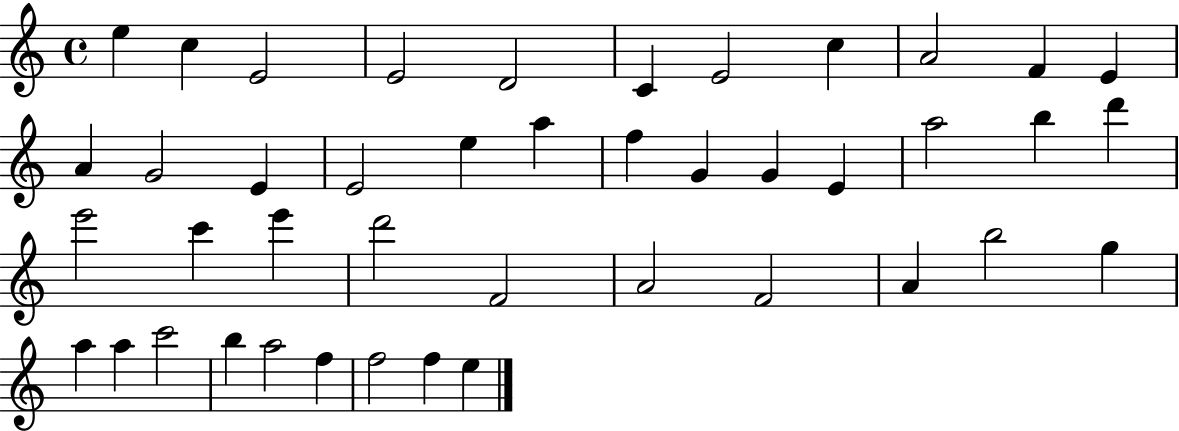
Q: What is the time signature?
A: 4/4